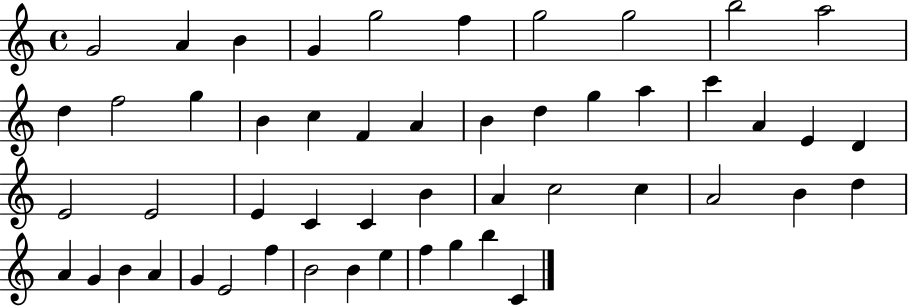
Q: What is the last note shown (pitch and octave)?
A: C4